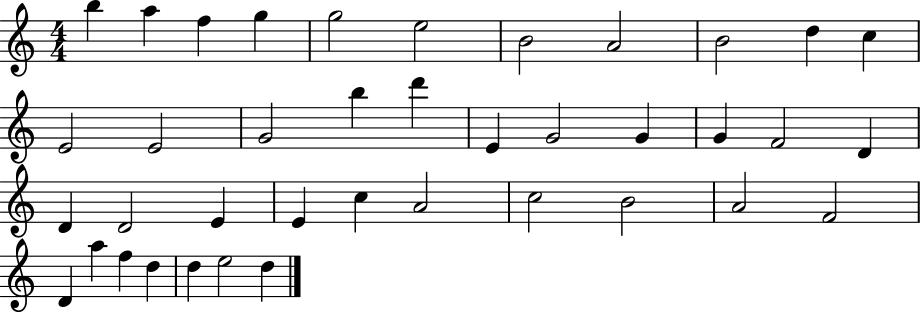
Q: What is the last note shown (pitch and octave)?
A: D5